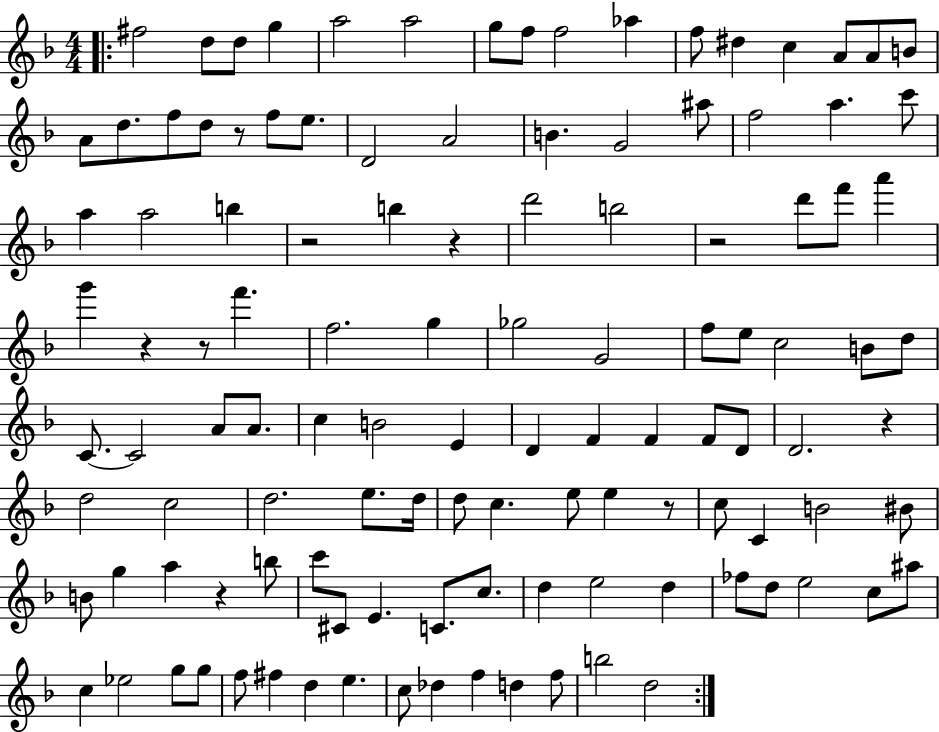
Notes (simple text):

F#5/h D5/e D5/e G5/q A5/h A5/h G5/e F5/e F5/h Ab5/q F5/e D#5/q C5/q A4/e A4/e B4/e A4/e D5/e. F5/e D5/e R/e F5/e E5/e. D4/h A4/h B4/q. G4/h A#5/e F5/h A5/q. C6/e A5/q A5/h B5/q R/h B5/q R/q D6/h B5/h R/h D6/e F6/e A6/q G6/q R/q R/e F6/q. F5/h. G5/q Gb5/h G4/h F5/e E5/e C5/h B4/e D5/e C4/e. C4/h A4/e A4/e. C5/q B4/h E4/q D4/q F4/q F4/q F4/e D4/e D4/h. R/q D5/h C5/h D5/h. E5/e. D5/s D5/e C5/q. E5/e E5/q R/e C5/e C4/q B4/h B#4/e B4/e G5/q A5/q R/q B5/e C6/e C#4/e E4/q. C4/e. C5/e. D5/q E5/h D5/q Fb5/e D5/e E5/h C5/e A#5/e C5/q Eb5/h G5/e G5/e F5/e F#5/q D5/q E5/q. C5/e Db5/q F5/q D5/q F5/e B5/h D5/h